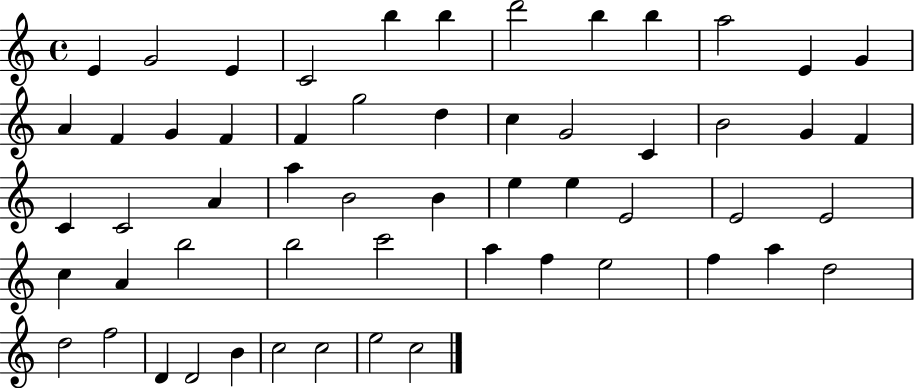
E4/q G4/h E4/q C4/h B5/q B5/q D6/h B5/q B5/q A5/h E4/q G4/q A4/q F4/q G4/q F4/q F4/q G5/h D5/q C5/q G4/h C4/q B4/h G4/q F4/q C4/q C4/h A4/q A5/q B4/h B4/q E5/q E5/q E4/h E4/h E4/h C5/q A4/q B5/h B5/h C6/h A5/q F5/q E5/h F5/q A5/q D5/h D5/h F5/h D4/q D4/h B4/q C5/h C5/h E5/h C5/h